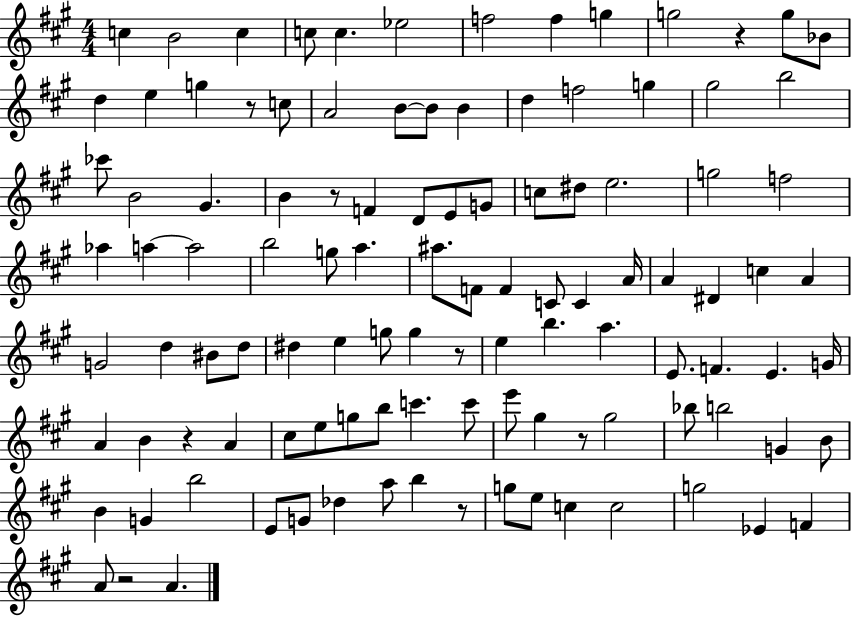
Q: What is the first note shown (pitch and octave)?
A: C5